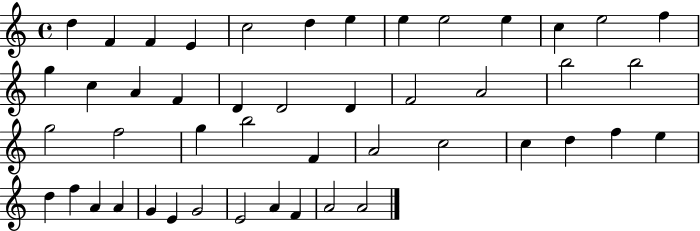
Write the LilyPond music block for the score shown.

{
  \clef treble
  \time 4/4
  \defaultTimeSignature
  \key c \major
  d''4 f'4 f'4 e'4 | c''2 d''4 e''4 | e''4 e''2 e''4 | c''4 e''2 f''4 | \break g''4 c''4 a'4 f'4 | d'4 d'2 d'4 | f'2 a'2 | b''2 b''2 | \break g''2 f''2 | g''4 b''2 f'4 | a'2 c''2 | c''4 d''4 f''4 e''4 | \break d''4 f''4 a'4 a'4 | g'4 e'4 g'2 | e'2 a'4 f'4 | a'2 a'2 | \break \bar "|."
}